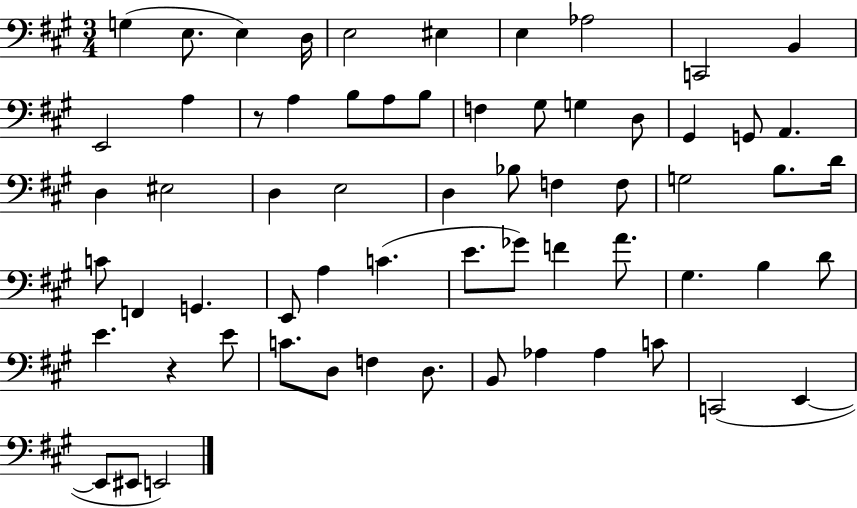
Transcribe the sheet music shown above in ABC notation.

X:1
T:
M:3/4
L:1/8
K:A clef=bass
(=G,2 E,3/2 E,2) D,/2 | E,4 ^E,2 | E,2 _A,4 | =C,,4 B,,2 |
E,,4 A,2 | z A,2 B, A, B, | =F,2 G, =G,2 D, | G,,2 =G,, A,,3 |
D,2 ^E,4 | D,2 E,4 | D,2 _B, =F,2 =F, | =G,4 B,3/2 D/2 |
=C =F,,2 =G,,3 | E,, A,2 (=C3 | E3/2 _G) =F2 A3/2 | G,3 B,2 D |
E3 z2 E | =C3/2 D, =F,2 D,3/2 | B,, _A,2 _A,2 =C | (=C,,4 E,,2- |
E,, ^E,, =E,,4) |]